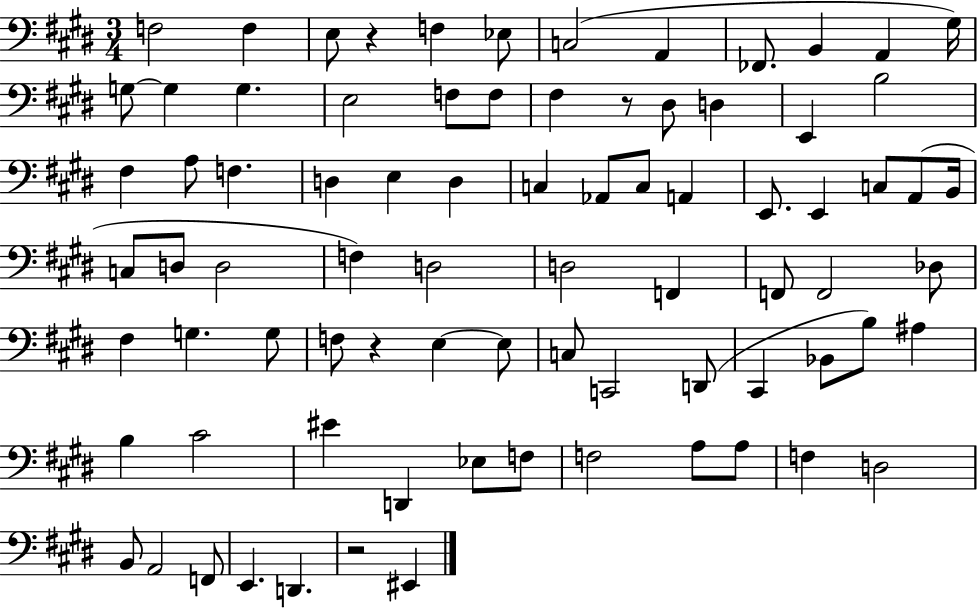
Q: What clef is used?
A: bass